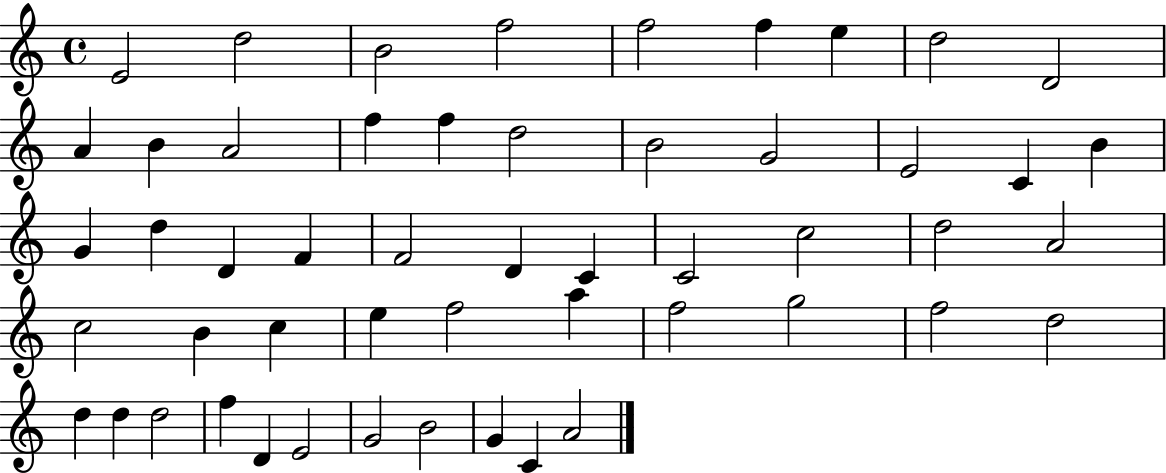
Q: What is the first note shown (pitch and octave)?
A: E4